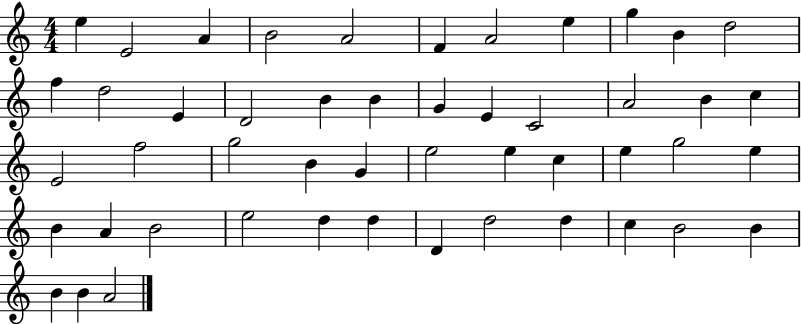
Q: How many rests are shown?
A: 0